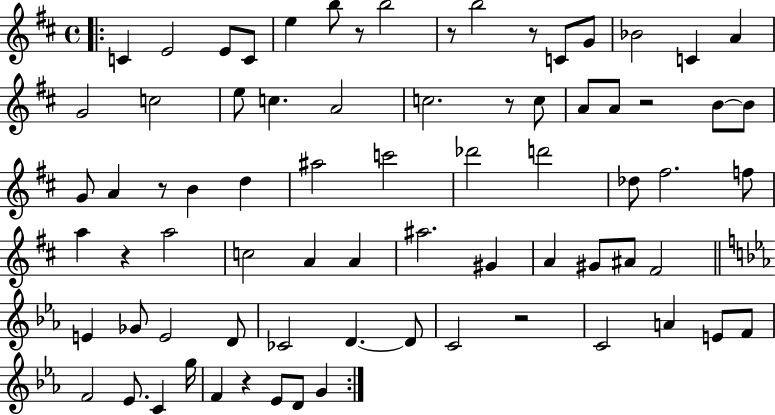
{
  \clef treble
  \time 4/4
  \defaultTimeSignature
  \key d \major
  \repeat volta 2 { \bar ".|:" c'4 e'2 e'8 c'8 | e''4 b''8 r8 b''2 | r8 b''2 r8 c'8 g'8 | bes'2 c'4 a'4 | \break g'2 c''2 | e''8 c''4. a'2 | c''2. r8 c''8 | a'8 a'8 r2 b'8~ b'8 | \break g'8 a'4 r8 b'4 d''4 | ais''2 c'''2 | des'''2 d'''2 | des''8 fis''2. f''8 | \break a''4 r4 a''2 | c''2 a'4 a'4 | ais''2. gis'4 | a'4 gis'8 ais'8 fis'2 | \break \bar "||" \break \key ees \major e'4 ges'8 e'2 d'8 | ces'2 d'4.~ d'8 | c'2 r2 | c'2 a'4 e'8 f'8 | \break f'2 ees'8. c'4 g''16 | f'4 r4 ees'8 d'8 g'4 | }
}